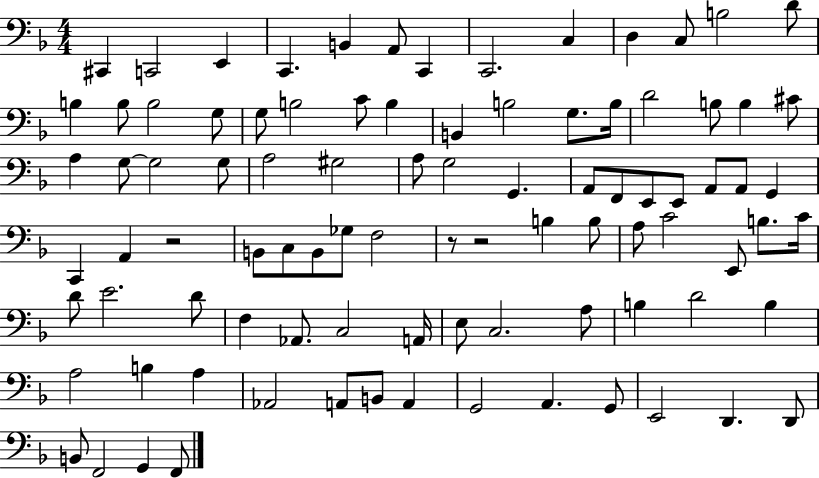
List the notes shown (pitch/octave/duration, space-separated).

C#2/q C2/h E2/q C2/q. B2/q A2/e C2/q C2/h. C3/q D3/q C3/e B3/h D4/e B3/q B3/e B3/h G3/e G3/e B3/h C4/e B3/q B2/q B3/h G3/e. B3/s D4/h B3/e B3/q C#4/e A3/q G3/e G3/h G3/e A3/h G#3/h A3/e G3/h G2/q. A2/e F2/e E2/e E2/e A2/e A2/e G2/q C2/q A2/q R/h B2/e C3/e B2/e Gb3/e F3/h R/e R/h B3/q B3/e A3/e C4/h E2/e B3/e. C4/s D4/e E4/h. D4/e F3/q Ab2/e. C3/h A2/s E3/e C3/h. A3/e B3/q D4/h B3/q A3/h B3/q A3/q Ab2/h A2/e B2/e A2/q G2/h A2/q. G2/e E2/h D2/q. D2/e B2/e F2/h G2/q F2/e